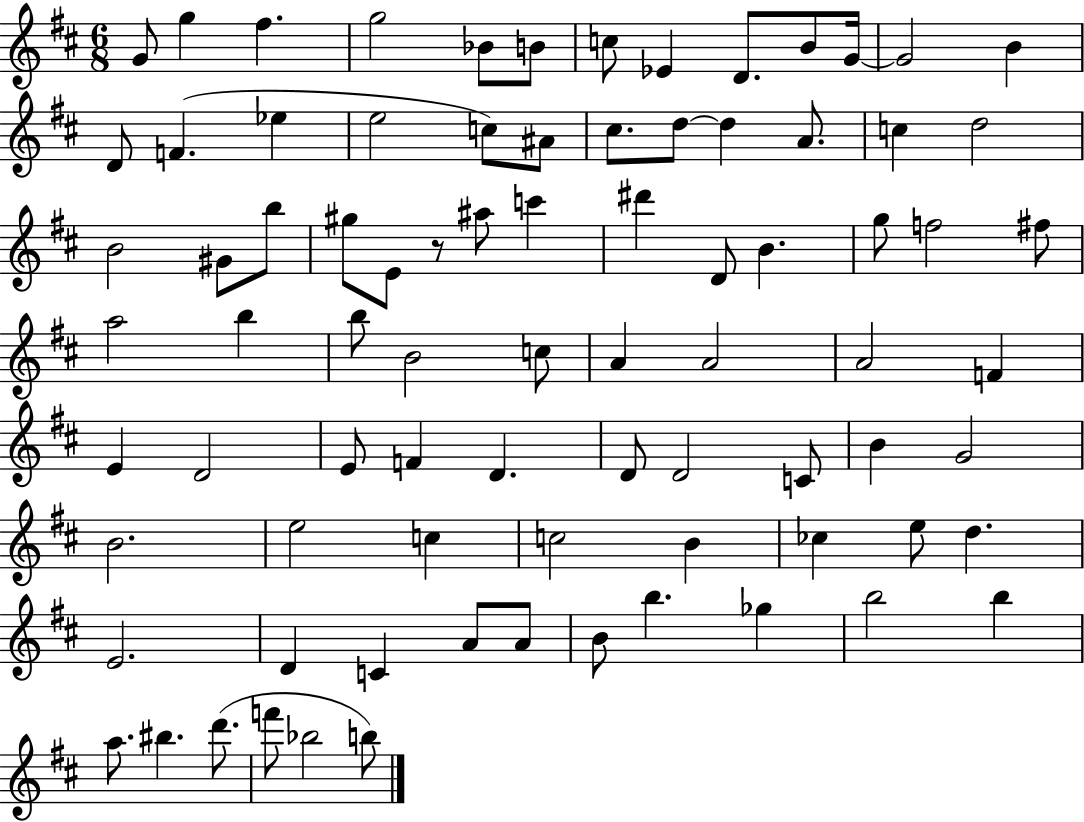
{
  \clef treble
  \numericTimeSignature
  \time 6/8
  \key d \major
  g'8 g''4 fis''4. | g''2 bes'8 b'8 | c''8 ees'4 d'8. b'8 g'16~ | g'2 b'4 | \break d'8 f'4.( ees''4 | e''2 c''8) ais'8 | cis''8. d''8~ d''4 a'8. | c''4 d''2 | \break b'2 gis'8 b''8 | gis''8 e'8 r8 ais''8 c'''4 | dis'''4 d'8 b'4. | g''8 f''2 fis''8 | \break a''2 b''4 | b''8 b'2 c''8 | a'4 a'2 | a'2 f'4 | \break e'4 d'2 | e'8 f'4 d'4. | d'8 d'2 c'8 | b'4 g'2 | \break b'2. | e''2 c''4 | c''2 b'4 | ces''4 e''8 d''4. | \break e'2. | d'4 c'4 a'8 a'8 | b'8 b''4. ges''4 | b''2 b''4 | \break a''8. bis''4. d'''8.( | f'''8 bes''2 b''8) | \bar "|."
}